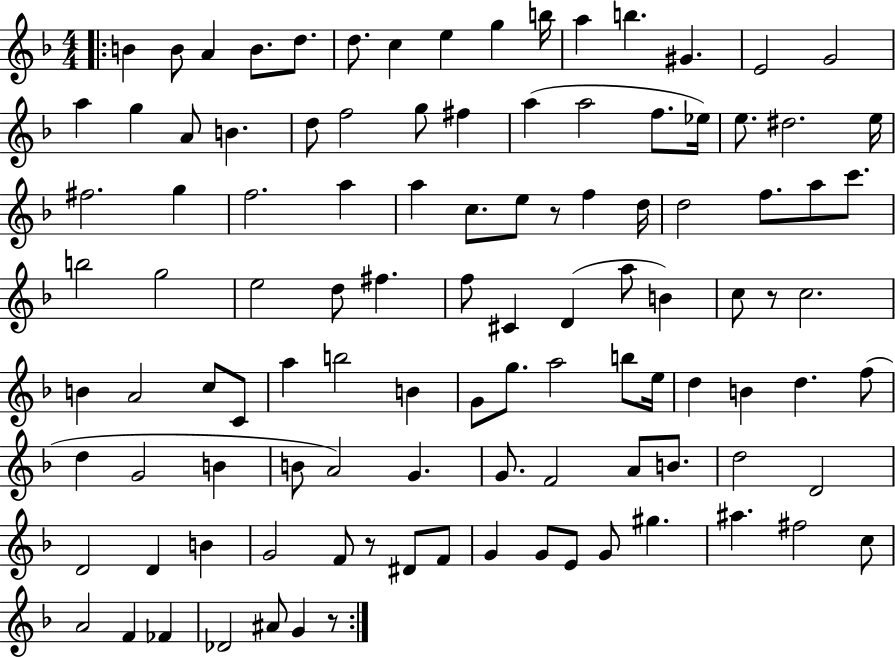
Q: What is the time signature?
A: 4/4